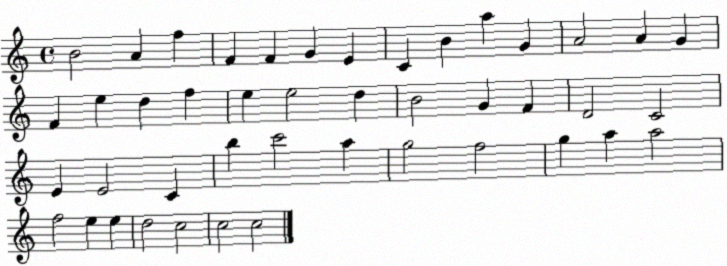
X:1
T:
M:C
L:1/8
K:C
B4 A2 f2 | F2 F2 G2 E2 | C2 B2 a2 G2 | A4 A2 G2 |
F2 e2 d2 f2 | e2 e4 d2 | B4 G2 F2 | D4 C4 |
E2 E4 C2 | b2 c'4 a2 | g4 f4 | g2 a2 a4 |
f4 e2 e2 | d4 c4 | c4 c4 |]